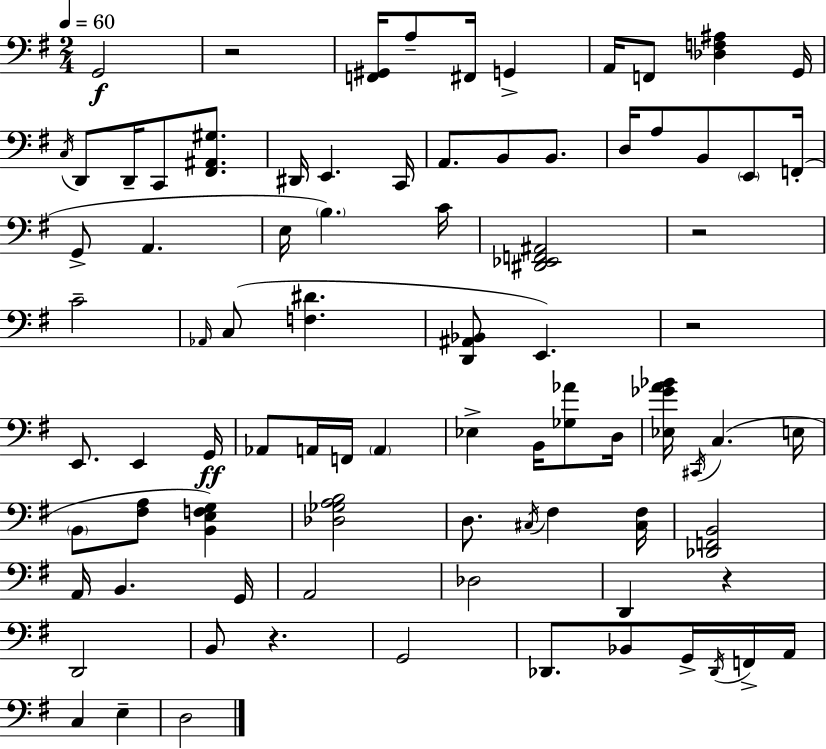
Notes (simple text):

G2/h R/h [F2,G#2]/s A3/e F#2/s G2/q A2/s F2/e [Db3,F3,A#3]/q G2/s {C3/s} D2/e D2/s C2/e [F#2,A#2,G#3]/e. D#2/s E2/q. C2/s A2/e. B2/e B2/e. D3/s A3/e B2/e E2/e F2/s G2/e A2/q. E3/s B3/q. C4/s [D#2,Eb2,F2,A#2]/h R/h C4/h {Ab2/s} C3/e [F3,D#4]/q. [D2,A#2,Bb2]/e E2/q. R/h E2/e. E2/q G2/s Ab2/e A2/s F2/s A2/q Eb3/q B2/s [Gb3,Ab4]/e D3/s [Eb3,Gb4,A4,Bb4]/s {C#2/s} C3/q. E3/s B2/e [F#3,A3]/e [B2,E3,F3,G3]/q [Db3,Gb3,A3,B3]/h D3/e. {C#3/s} F#3/q [C#3,F#3]/s [Db2,F2,B2]/h A2/s B2/q. G2/s A2/h Db3/h D2/q R/q D2/h B2/e R/q. G2/h Db2/e. Bb2/e G2/s {Db2/s} F2/s A2/s C3/q E3/q D3/h